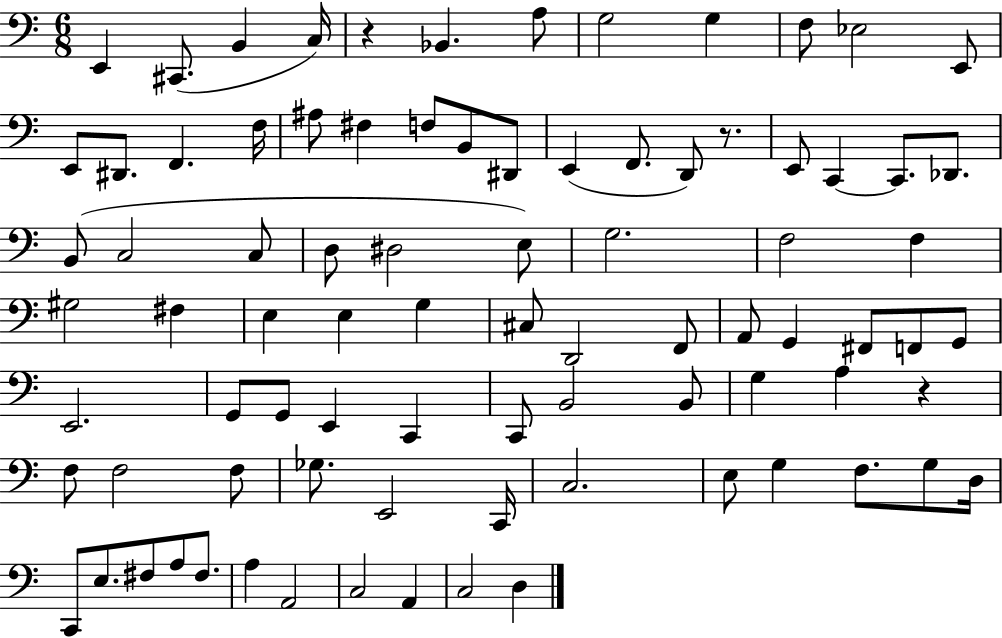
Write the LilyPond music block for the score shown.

{
  \clef bass
  \numericTimeSignature
  \time 6/8
  \key c \major
  e,4 cis,8.( b,4 c16) | r4 bes,4. a8 | g2 g4 | f8 ees2 e,8 | \break e,8 dis,8. f,4. f16 | ais8 fis4 f8 b,8 dis,8 | e,4( f,8. d,8) r8. | e,8 c,4~ c,8. des,8. | \break b,8( c2 c8 | d8 dis2 e8) | g2. | f2 f4 | \break gis2 fis4 | e4 e4 g4 | cis8 d,2 f,8 | a,8 g,4 fis,8 f,8 g,8 | \break e,2. | g,8 g,8 e,4 c,4 | c,8 b,2 b,8 | g4 a4 r4 | \break f8 f2 f8 | ges8. e,2 c,16 | c2. | e8 g4 f8. g8 d16 | \break c,8 e8. fis8 a8 fis8. | a4 a,2 | c2 a,4 | c2 d4 | \break \bar "|."
}